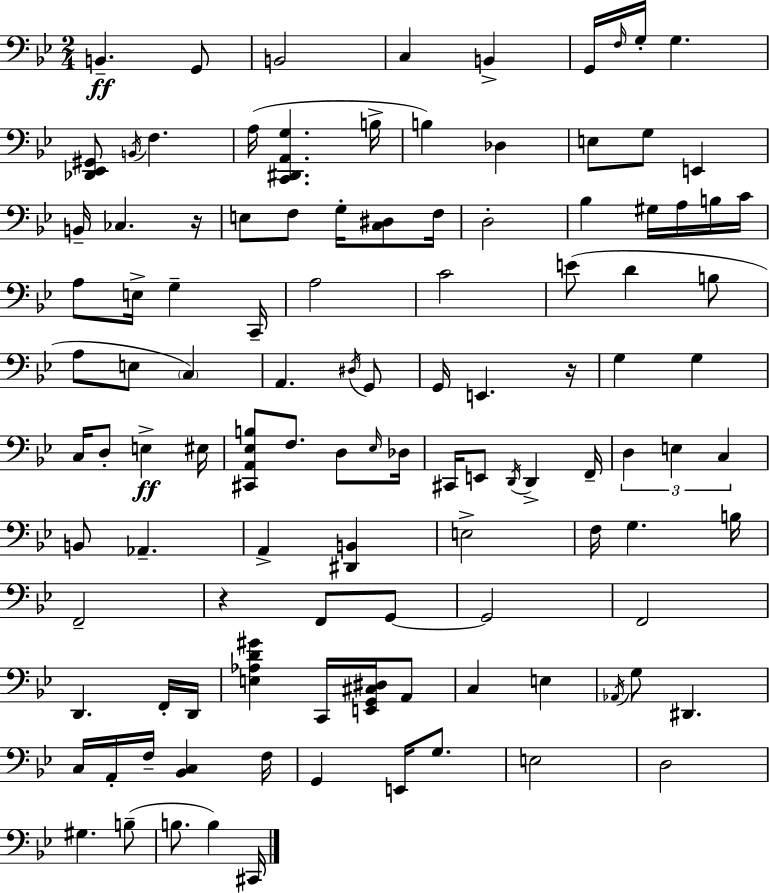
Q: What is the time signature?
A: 2/4